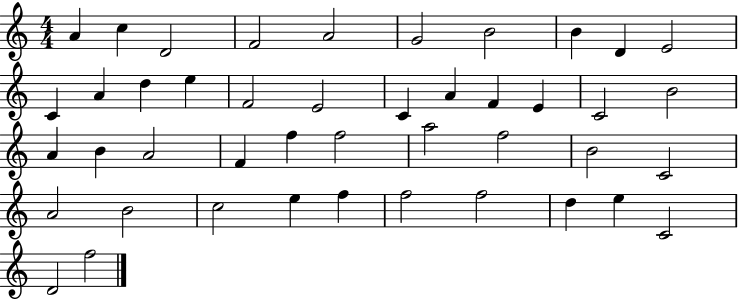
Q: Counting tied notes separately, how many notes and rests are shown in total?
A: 44